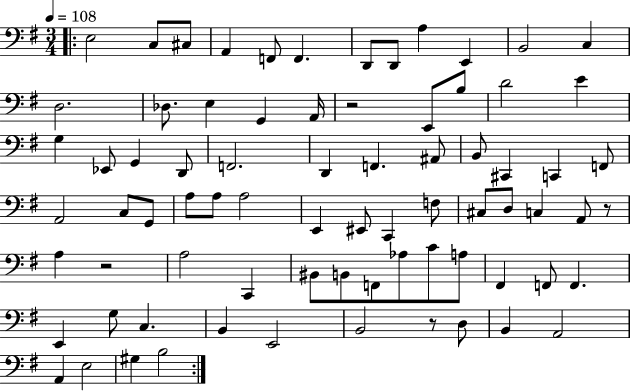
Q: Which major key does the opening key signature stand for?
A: G major